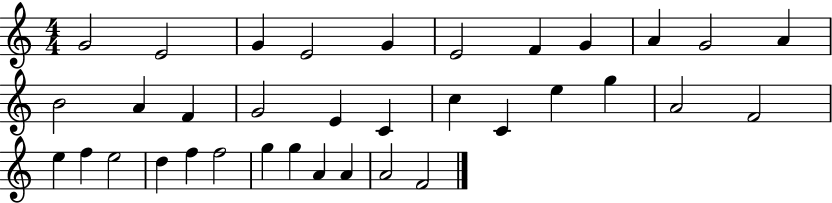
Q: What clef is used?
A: treble